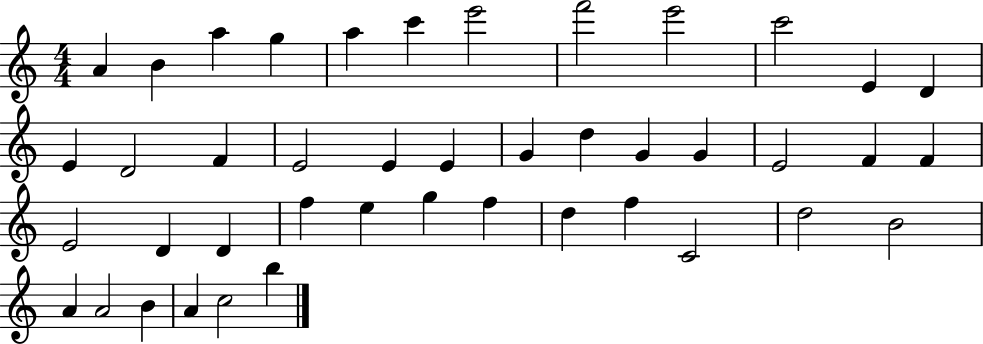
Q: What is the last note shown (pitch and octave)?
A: B5